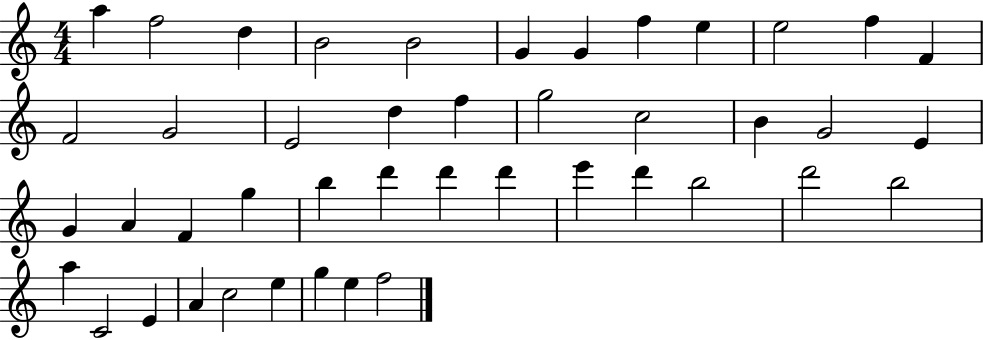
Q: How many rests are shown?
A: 0